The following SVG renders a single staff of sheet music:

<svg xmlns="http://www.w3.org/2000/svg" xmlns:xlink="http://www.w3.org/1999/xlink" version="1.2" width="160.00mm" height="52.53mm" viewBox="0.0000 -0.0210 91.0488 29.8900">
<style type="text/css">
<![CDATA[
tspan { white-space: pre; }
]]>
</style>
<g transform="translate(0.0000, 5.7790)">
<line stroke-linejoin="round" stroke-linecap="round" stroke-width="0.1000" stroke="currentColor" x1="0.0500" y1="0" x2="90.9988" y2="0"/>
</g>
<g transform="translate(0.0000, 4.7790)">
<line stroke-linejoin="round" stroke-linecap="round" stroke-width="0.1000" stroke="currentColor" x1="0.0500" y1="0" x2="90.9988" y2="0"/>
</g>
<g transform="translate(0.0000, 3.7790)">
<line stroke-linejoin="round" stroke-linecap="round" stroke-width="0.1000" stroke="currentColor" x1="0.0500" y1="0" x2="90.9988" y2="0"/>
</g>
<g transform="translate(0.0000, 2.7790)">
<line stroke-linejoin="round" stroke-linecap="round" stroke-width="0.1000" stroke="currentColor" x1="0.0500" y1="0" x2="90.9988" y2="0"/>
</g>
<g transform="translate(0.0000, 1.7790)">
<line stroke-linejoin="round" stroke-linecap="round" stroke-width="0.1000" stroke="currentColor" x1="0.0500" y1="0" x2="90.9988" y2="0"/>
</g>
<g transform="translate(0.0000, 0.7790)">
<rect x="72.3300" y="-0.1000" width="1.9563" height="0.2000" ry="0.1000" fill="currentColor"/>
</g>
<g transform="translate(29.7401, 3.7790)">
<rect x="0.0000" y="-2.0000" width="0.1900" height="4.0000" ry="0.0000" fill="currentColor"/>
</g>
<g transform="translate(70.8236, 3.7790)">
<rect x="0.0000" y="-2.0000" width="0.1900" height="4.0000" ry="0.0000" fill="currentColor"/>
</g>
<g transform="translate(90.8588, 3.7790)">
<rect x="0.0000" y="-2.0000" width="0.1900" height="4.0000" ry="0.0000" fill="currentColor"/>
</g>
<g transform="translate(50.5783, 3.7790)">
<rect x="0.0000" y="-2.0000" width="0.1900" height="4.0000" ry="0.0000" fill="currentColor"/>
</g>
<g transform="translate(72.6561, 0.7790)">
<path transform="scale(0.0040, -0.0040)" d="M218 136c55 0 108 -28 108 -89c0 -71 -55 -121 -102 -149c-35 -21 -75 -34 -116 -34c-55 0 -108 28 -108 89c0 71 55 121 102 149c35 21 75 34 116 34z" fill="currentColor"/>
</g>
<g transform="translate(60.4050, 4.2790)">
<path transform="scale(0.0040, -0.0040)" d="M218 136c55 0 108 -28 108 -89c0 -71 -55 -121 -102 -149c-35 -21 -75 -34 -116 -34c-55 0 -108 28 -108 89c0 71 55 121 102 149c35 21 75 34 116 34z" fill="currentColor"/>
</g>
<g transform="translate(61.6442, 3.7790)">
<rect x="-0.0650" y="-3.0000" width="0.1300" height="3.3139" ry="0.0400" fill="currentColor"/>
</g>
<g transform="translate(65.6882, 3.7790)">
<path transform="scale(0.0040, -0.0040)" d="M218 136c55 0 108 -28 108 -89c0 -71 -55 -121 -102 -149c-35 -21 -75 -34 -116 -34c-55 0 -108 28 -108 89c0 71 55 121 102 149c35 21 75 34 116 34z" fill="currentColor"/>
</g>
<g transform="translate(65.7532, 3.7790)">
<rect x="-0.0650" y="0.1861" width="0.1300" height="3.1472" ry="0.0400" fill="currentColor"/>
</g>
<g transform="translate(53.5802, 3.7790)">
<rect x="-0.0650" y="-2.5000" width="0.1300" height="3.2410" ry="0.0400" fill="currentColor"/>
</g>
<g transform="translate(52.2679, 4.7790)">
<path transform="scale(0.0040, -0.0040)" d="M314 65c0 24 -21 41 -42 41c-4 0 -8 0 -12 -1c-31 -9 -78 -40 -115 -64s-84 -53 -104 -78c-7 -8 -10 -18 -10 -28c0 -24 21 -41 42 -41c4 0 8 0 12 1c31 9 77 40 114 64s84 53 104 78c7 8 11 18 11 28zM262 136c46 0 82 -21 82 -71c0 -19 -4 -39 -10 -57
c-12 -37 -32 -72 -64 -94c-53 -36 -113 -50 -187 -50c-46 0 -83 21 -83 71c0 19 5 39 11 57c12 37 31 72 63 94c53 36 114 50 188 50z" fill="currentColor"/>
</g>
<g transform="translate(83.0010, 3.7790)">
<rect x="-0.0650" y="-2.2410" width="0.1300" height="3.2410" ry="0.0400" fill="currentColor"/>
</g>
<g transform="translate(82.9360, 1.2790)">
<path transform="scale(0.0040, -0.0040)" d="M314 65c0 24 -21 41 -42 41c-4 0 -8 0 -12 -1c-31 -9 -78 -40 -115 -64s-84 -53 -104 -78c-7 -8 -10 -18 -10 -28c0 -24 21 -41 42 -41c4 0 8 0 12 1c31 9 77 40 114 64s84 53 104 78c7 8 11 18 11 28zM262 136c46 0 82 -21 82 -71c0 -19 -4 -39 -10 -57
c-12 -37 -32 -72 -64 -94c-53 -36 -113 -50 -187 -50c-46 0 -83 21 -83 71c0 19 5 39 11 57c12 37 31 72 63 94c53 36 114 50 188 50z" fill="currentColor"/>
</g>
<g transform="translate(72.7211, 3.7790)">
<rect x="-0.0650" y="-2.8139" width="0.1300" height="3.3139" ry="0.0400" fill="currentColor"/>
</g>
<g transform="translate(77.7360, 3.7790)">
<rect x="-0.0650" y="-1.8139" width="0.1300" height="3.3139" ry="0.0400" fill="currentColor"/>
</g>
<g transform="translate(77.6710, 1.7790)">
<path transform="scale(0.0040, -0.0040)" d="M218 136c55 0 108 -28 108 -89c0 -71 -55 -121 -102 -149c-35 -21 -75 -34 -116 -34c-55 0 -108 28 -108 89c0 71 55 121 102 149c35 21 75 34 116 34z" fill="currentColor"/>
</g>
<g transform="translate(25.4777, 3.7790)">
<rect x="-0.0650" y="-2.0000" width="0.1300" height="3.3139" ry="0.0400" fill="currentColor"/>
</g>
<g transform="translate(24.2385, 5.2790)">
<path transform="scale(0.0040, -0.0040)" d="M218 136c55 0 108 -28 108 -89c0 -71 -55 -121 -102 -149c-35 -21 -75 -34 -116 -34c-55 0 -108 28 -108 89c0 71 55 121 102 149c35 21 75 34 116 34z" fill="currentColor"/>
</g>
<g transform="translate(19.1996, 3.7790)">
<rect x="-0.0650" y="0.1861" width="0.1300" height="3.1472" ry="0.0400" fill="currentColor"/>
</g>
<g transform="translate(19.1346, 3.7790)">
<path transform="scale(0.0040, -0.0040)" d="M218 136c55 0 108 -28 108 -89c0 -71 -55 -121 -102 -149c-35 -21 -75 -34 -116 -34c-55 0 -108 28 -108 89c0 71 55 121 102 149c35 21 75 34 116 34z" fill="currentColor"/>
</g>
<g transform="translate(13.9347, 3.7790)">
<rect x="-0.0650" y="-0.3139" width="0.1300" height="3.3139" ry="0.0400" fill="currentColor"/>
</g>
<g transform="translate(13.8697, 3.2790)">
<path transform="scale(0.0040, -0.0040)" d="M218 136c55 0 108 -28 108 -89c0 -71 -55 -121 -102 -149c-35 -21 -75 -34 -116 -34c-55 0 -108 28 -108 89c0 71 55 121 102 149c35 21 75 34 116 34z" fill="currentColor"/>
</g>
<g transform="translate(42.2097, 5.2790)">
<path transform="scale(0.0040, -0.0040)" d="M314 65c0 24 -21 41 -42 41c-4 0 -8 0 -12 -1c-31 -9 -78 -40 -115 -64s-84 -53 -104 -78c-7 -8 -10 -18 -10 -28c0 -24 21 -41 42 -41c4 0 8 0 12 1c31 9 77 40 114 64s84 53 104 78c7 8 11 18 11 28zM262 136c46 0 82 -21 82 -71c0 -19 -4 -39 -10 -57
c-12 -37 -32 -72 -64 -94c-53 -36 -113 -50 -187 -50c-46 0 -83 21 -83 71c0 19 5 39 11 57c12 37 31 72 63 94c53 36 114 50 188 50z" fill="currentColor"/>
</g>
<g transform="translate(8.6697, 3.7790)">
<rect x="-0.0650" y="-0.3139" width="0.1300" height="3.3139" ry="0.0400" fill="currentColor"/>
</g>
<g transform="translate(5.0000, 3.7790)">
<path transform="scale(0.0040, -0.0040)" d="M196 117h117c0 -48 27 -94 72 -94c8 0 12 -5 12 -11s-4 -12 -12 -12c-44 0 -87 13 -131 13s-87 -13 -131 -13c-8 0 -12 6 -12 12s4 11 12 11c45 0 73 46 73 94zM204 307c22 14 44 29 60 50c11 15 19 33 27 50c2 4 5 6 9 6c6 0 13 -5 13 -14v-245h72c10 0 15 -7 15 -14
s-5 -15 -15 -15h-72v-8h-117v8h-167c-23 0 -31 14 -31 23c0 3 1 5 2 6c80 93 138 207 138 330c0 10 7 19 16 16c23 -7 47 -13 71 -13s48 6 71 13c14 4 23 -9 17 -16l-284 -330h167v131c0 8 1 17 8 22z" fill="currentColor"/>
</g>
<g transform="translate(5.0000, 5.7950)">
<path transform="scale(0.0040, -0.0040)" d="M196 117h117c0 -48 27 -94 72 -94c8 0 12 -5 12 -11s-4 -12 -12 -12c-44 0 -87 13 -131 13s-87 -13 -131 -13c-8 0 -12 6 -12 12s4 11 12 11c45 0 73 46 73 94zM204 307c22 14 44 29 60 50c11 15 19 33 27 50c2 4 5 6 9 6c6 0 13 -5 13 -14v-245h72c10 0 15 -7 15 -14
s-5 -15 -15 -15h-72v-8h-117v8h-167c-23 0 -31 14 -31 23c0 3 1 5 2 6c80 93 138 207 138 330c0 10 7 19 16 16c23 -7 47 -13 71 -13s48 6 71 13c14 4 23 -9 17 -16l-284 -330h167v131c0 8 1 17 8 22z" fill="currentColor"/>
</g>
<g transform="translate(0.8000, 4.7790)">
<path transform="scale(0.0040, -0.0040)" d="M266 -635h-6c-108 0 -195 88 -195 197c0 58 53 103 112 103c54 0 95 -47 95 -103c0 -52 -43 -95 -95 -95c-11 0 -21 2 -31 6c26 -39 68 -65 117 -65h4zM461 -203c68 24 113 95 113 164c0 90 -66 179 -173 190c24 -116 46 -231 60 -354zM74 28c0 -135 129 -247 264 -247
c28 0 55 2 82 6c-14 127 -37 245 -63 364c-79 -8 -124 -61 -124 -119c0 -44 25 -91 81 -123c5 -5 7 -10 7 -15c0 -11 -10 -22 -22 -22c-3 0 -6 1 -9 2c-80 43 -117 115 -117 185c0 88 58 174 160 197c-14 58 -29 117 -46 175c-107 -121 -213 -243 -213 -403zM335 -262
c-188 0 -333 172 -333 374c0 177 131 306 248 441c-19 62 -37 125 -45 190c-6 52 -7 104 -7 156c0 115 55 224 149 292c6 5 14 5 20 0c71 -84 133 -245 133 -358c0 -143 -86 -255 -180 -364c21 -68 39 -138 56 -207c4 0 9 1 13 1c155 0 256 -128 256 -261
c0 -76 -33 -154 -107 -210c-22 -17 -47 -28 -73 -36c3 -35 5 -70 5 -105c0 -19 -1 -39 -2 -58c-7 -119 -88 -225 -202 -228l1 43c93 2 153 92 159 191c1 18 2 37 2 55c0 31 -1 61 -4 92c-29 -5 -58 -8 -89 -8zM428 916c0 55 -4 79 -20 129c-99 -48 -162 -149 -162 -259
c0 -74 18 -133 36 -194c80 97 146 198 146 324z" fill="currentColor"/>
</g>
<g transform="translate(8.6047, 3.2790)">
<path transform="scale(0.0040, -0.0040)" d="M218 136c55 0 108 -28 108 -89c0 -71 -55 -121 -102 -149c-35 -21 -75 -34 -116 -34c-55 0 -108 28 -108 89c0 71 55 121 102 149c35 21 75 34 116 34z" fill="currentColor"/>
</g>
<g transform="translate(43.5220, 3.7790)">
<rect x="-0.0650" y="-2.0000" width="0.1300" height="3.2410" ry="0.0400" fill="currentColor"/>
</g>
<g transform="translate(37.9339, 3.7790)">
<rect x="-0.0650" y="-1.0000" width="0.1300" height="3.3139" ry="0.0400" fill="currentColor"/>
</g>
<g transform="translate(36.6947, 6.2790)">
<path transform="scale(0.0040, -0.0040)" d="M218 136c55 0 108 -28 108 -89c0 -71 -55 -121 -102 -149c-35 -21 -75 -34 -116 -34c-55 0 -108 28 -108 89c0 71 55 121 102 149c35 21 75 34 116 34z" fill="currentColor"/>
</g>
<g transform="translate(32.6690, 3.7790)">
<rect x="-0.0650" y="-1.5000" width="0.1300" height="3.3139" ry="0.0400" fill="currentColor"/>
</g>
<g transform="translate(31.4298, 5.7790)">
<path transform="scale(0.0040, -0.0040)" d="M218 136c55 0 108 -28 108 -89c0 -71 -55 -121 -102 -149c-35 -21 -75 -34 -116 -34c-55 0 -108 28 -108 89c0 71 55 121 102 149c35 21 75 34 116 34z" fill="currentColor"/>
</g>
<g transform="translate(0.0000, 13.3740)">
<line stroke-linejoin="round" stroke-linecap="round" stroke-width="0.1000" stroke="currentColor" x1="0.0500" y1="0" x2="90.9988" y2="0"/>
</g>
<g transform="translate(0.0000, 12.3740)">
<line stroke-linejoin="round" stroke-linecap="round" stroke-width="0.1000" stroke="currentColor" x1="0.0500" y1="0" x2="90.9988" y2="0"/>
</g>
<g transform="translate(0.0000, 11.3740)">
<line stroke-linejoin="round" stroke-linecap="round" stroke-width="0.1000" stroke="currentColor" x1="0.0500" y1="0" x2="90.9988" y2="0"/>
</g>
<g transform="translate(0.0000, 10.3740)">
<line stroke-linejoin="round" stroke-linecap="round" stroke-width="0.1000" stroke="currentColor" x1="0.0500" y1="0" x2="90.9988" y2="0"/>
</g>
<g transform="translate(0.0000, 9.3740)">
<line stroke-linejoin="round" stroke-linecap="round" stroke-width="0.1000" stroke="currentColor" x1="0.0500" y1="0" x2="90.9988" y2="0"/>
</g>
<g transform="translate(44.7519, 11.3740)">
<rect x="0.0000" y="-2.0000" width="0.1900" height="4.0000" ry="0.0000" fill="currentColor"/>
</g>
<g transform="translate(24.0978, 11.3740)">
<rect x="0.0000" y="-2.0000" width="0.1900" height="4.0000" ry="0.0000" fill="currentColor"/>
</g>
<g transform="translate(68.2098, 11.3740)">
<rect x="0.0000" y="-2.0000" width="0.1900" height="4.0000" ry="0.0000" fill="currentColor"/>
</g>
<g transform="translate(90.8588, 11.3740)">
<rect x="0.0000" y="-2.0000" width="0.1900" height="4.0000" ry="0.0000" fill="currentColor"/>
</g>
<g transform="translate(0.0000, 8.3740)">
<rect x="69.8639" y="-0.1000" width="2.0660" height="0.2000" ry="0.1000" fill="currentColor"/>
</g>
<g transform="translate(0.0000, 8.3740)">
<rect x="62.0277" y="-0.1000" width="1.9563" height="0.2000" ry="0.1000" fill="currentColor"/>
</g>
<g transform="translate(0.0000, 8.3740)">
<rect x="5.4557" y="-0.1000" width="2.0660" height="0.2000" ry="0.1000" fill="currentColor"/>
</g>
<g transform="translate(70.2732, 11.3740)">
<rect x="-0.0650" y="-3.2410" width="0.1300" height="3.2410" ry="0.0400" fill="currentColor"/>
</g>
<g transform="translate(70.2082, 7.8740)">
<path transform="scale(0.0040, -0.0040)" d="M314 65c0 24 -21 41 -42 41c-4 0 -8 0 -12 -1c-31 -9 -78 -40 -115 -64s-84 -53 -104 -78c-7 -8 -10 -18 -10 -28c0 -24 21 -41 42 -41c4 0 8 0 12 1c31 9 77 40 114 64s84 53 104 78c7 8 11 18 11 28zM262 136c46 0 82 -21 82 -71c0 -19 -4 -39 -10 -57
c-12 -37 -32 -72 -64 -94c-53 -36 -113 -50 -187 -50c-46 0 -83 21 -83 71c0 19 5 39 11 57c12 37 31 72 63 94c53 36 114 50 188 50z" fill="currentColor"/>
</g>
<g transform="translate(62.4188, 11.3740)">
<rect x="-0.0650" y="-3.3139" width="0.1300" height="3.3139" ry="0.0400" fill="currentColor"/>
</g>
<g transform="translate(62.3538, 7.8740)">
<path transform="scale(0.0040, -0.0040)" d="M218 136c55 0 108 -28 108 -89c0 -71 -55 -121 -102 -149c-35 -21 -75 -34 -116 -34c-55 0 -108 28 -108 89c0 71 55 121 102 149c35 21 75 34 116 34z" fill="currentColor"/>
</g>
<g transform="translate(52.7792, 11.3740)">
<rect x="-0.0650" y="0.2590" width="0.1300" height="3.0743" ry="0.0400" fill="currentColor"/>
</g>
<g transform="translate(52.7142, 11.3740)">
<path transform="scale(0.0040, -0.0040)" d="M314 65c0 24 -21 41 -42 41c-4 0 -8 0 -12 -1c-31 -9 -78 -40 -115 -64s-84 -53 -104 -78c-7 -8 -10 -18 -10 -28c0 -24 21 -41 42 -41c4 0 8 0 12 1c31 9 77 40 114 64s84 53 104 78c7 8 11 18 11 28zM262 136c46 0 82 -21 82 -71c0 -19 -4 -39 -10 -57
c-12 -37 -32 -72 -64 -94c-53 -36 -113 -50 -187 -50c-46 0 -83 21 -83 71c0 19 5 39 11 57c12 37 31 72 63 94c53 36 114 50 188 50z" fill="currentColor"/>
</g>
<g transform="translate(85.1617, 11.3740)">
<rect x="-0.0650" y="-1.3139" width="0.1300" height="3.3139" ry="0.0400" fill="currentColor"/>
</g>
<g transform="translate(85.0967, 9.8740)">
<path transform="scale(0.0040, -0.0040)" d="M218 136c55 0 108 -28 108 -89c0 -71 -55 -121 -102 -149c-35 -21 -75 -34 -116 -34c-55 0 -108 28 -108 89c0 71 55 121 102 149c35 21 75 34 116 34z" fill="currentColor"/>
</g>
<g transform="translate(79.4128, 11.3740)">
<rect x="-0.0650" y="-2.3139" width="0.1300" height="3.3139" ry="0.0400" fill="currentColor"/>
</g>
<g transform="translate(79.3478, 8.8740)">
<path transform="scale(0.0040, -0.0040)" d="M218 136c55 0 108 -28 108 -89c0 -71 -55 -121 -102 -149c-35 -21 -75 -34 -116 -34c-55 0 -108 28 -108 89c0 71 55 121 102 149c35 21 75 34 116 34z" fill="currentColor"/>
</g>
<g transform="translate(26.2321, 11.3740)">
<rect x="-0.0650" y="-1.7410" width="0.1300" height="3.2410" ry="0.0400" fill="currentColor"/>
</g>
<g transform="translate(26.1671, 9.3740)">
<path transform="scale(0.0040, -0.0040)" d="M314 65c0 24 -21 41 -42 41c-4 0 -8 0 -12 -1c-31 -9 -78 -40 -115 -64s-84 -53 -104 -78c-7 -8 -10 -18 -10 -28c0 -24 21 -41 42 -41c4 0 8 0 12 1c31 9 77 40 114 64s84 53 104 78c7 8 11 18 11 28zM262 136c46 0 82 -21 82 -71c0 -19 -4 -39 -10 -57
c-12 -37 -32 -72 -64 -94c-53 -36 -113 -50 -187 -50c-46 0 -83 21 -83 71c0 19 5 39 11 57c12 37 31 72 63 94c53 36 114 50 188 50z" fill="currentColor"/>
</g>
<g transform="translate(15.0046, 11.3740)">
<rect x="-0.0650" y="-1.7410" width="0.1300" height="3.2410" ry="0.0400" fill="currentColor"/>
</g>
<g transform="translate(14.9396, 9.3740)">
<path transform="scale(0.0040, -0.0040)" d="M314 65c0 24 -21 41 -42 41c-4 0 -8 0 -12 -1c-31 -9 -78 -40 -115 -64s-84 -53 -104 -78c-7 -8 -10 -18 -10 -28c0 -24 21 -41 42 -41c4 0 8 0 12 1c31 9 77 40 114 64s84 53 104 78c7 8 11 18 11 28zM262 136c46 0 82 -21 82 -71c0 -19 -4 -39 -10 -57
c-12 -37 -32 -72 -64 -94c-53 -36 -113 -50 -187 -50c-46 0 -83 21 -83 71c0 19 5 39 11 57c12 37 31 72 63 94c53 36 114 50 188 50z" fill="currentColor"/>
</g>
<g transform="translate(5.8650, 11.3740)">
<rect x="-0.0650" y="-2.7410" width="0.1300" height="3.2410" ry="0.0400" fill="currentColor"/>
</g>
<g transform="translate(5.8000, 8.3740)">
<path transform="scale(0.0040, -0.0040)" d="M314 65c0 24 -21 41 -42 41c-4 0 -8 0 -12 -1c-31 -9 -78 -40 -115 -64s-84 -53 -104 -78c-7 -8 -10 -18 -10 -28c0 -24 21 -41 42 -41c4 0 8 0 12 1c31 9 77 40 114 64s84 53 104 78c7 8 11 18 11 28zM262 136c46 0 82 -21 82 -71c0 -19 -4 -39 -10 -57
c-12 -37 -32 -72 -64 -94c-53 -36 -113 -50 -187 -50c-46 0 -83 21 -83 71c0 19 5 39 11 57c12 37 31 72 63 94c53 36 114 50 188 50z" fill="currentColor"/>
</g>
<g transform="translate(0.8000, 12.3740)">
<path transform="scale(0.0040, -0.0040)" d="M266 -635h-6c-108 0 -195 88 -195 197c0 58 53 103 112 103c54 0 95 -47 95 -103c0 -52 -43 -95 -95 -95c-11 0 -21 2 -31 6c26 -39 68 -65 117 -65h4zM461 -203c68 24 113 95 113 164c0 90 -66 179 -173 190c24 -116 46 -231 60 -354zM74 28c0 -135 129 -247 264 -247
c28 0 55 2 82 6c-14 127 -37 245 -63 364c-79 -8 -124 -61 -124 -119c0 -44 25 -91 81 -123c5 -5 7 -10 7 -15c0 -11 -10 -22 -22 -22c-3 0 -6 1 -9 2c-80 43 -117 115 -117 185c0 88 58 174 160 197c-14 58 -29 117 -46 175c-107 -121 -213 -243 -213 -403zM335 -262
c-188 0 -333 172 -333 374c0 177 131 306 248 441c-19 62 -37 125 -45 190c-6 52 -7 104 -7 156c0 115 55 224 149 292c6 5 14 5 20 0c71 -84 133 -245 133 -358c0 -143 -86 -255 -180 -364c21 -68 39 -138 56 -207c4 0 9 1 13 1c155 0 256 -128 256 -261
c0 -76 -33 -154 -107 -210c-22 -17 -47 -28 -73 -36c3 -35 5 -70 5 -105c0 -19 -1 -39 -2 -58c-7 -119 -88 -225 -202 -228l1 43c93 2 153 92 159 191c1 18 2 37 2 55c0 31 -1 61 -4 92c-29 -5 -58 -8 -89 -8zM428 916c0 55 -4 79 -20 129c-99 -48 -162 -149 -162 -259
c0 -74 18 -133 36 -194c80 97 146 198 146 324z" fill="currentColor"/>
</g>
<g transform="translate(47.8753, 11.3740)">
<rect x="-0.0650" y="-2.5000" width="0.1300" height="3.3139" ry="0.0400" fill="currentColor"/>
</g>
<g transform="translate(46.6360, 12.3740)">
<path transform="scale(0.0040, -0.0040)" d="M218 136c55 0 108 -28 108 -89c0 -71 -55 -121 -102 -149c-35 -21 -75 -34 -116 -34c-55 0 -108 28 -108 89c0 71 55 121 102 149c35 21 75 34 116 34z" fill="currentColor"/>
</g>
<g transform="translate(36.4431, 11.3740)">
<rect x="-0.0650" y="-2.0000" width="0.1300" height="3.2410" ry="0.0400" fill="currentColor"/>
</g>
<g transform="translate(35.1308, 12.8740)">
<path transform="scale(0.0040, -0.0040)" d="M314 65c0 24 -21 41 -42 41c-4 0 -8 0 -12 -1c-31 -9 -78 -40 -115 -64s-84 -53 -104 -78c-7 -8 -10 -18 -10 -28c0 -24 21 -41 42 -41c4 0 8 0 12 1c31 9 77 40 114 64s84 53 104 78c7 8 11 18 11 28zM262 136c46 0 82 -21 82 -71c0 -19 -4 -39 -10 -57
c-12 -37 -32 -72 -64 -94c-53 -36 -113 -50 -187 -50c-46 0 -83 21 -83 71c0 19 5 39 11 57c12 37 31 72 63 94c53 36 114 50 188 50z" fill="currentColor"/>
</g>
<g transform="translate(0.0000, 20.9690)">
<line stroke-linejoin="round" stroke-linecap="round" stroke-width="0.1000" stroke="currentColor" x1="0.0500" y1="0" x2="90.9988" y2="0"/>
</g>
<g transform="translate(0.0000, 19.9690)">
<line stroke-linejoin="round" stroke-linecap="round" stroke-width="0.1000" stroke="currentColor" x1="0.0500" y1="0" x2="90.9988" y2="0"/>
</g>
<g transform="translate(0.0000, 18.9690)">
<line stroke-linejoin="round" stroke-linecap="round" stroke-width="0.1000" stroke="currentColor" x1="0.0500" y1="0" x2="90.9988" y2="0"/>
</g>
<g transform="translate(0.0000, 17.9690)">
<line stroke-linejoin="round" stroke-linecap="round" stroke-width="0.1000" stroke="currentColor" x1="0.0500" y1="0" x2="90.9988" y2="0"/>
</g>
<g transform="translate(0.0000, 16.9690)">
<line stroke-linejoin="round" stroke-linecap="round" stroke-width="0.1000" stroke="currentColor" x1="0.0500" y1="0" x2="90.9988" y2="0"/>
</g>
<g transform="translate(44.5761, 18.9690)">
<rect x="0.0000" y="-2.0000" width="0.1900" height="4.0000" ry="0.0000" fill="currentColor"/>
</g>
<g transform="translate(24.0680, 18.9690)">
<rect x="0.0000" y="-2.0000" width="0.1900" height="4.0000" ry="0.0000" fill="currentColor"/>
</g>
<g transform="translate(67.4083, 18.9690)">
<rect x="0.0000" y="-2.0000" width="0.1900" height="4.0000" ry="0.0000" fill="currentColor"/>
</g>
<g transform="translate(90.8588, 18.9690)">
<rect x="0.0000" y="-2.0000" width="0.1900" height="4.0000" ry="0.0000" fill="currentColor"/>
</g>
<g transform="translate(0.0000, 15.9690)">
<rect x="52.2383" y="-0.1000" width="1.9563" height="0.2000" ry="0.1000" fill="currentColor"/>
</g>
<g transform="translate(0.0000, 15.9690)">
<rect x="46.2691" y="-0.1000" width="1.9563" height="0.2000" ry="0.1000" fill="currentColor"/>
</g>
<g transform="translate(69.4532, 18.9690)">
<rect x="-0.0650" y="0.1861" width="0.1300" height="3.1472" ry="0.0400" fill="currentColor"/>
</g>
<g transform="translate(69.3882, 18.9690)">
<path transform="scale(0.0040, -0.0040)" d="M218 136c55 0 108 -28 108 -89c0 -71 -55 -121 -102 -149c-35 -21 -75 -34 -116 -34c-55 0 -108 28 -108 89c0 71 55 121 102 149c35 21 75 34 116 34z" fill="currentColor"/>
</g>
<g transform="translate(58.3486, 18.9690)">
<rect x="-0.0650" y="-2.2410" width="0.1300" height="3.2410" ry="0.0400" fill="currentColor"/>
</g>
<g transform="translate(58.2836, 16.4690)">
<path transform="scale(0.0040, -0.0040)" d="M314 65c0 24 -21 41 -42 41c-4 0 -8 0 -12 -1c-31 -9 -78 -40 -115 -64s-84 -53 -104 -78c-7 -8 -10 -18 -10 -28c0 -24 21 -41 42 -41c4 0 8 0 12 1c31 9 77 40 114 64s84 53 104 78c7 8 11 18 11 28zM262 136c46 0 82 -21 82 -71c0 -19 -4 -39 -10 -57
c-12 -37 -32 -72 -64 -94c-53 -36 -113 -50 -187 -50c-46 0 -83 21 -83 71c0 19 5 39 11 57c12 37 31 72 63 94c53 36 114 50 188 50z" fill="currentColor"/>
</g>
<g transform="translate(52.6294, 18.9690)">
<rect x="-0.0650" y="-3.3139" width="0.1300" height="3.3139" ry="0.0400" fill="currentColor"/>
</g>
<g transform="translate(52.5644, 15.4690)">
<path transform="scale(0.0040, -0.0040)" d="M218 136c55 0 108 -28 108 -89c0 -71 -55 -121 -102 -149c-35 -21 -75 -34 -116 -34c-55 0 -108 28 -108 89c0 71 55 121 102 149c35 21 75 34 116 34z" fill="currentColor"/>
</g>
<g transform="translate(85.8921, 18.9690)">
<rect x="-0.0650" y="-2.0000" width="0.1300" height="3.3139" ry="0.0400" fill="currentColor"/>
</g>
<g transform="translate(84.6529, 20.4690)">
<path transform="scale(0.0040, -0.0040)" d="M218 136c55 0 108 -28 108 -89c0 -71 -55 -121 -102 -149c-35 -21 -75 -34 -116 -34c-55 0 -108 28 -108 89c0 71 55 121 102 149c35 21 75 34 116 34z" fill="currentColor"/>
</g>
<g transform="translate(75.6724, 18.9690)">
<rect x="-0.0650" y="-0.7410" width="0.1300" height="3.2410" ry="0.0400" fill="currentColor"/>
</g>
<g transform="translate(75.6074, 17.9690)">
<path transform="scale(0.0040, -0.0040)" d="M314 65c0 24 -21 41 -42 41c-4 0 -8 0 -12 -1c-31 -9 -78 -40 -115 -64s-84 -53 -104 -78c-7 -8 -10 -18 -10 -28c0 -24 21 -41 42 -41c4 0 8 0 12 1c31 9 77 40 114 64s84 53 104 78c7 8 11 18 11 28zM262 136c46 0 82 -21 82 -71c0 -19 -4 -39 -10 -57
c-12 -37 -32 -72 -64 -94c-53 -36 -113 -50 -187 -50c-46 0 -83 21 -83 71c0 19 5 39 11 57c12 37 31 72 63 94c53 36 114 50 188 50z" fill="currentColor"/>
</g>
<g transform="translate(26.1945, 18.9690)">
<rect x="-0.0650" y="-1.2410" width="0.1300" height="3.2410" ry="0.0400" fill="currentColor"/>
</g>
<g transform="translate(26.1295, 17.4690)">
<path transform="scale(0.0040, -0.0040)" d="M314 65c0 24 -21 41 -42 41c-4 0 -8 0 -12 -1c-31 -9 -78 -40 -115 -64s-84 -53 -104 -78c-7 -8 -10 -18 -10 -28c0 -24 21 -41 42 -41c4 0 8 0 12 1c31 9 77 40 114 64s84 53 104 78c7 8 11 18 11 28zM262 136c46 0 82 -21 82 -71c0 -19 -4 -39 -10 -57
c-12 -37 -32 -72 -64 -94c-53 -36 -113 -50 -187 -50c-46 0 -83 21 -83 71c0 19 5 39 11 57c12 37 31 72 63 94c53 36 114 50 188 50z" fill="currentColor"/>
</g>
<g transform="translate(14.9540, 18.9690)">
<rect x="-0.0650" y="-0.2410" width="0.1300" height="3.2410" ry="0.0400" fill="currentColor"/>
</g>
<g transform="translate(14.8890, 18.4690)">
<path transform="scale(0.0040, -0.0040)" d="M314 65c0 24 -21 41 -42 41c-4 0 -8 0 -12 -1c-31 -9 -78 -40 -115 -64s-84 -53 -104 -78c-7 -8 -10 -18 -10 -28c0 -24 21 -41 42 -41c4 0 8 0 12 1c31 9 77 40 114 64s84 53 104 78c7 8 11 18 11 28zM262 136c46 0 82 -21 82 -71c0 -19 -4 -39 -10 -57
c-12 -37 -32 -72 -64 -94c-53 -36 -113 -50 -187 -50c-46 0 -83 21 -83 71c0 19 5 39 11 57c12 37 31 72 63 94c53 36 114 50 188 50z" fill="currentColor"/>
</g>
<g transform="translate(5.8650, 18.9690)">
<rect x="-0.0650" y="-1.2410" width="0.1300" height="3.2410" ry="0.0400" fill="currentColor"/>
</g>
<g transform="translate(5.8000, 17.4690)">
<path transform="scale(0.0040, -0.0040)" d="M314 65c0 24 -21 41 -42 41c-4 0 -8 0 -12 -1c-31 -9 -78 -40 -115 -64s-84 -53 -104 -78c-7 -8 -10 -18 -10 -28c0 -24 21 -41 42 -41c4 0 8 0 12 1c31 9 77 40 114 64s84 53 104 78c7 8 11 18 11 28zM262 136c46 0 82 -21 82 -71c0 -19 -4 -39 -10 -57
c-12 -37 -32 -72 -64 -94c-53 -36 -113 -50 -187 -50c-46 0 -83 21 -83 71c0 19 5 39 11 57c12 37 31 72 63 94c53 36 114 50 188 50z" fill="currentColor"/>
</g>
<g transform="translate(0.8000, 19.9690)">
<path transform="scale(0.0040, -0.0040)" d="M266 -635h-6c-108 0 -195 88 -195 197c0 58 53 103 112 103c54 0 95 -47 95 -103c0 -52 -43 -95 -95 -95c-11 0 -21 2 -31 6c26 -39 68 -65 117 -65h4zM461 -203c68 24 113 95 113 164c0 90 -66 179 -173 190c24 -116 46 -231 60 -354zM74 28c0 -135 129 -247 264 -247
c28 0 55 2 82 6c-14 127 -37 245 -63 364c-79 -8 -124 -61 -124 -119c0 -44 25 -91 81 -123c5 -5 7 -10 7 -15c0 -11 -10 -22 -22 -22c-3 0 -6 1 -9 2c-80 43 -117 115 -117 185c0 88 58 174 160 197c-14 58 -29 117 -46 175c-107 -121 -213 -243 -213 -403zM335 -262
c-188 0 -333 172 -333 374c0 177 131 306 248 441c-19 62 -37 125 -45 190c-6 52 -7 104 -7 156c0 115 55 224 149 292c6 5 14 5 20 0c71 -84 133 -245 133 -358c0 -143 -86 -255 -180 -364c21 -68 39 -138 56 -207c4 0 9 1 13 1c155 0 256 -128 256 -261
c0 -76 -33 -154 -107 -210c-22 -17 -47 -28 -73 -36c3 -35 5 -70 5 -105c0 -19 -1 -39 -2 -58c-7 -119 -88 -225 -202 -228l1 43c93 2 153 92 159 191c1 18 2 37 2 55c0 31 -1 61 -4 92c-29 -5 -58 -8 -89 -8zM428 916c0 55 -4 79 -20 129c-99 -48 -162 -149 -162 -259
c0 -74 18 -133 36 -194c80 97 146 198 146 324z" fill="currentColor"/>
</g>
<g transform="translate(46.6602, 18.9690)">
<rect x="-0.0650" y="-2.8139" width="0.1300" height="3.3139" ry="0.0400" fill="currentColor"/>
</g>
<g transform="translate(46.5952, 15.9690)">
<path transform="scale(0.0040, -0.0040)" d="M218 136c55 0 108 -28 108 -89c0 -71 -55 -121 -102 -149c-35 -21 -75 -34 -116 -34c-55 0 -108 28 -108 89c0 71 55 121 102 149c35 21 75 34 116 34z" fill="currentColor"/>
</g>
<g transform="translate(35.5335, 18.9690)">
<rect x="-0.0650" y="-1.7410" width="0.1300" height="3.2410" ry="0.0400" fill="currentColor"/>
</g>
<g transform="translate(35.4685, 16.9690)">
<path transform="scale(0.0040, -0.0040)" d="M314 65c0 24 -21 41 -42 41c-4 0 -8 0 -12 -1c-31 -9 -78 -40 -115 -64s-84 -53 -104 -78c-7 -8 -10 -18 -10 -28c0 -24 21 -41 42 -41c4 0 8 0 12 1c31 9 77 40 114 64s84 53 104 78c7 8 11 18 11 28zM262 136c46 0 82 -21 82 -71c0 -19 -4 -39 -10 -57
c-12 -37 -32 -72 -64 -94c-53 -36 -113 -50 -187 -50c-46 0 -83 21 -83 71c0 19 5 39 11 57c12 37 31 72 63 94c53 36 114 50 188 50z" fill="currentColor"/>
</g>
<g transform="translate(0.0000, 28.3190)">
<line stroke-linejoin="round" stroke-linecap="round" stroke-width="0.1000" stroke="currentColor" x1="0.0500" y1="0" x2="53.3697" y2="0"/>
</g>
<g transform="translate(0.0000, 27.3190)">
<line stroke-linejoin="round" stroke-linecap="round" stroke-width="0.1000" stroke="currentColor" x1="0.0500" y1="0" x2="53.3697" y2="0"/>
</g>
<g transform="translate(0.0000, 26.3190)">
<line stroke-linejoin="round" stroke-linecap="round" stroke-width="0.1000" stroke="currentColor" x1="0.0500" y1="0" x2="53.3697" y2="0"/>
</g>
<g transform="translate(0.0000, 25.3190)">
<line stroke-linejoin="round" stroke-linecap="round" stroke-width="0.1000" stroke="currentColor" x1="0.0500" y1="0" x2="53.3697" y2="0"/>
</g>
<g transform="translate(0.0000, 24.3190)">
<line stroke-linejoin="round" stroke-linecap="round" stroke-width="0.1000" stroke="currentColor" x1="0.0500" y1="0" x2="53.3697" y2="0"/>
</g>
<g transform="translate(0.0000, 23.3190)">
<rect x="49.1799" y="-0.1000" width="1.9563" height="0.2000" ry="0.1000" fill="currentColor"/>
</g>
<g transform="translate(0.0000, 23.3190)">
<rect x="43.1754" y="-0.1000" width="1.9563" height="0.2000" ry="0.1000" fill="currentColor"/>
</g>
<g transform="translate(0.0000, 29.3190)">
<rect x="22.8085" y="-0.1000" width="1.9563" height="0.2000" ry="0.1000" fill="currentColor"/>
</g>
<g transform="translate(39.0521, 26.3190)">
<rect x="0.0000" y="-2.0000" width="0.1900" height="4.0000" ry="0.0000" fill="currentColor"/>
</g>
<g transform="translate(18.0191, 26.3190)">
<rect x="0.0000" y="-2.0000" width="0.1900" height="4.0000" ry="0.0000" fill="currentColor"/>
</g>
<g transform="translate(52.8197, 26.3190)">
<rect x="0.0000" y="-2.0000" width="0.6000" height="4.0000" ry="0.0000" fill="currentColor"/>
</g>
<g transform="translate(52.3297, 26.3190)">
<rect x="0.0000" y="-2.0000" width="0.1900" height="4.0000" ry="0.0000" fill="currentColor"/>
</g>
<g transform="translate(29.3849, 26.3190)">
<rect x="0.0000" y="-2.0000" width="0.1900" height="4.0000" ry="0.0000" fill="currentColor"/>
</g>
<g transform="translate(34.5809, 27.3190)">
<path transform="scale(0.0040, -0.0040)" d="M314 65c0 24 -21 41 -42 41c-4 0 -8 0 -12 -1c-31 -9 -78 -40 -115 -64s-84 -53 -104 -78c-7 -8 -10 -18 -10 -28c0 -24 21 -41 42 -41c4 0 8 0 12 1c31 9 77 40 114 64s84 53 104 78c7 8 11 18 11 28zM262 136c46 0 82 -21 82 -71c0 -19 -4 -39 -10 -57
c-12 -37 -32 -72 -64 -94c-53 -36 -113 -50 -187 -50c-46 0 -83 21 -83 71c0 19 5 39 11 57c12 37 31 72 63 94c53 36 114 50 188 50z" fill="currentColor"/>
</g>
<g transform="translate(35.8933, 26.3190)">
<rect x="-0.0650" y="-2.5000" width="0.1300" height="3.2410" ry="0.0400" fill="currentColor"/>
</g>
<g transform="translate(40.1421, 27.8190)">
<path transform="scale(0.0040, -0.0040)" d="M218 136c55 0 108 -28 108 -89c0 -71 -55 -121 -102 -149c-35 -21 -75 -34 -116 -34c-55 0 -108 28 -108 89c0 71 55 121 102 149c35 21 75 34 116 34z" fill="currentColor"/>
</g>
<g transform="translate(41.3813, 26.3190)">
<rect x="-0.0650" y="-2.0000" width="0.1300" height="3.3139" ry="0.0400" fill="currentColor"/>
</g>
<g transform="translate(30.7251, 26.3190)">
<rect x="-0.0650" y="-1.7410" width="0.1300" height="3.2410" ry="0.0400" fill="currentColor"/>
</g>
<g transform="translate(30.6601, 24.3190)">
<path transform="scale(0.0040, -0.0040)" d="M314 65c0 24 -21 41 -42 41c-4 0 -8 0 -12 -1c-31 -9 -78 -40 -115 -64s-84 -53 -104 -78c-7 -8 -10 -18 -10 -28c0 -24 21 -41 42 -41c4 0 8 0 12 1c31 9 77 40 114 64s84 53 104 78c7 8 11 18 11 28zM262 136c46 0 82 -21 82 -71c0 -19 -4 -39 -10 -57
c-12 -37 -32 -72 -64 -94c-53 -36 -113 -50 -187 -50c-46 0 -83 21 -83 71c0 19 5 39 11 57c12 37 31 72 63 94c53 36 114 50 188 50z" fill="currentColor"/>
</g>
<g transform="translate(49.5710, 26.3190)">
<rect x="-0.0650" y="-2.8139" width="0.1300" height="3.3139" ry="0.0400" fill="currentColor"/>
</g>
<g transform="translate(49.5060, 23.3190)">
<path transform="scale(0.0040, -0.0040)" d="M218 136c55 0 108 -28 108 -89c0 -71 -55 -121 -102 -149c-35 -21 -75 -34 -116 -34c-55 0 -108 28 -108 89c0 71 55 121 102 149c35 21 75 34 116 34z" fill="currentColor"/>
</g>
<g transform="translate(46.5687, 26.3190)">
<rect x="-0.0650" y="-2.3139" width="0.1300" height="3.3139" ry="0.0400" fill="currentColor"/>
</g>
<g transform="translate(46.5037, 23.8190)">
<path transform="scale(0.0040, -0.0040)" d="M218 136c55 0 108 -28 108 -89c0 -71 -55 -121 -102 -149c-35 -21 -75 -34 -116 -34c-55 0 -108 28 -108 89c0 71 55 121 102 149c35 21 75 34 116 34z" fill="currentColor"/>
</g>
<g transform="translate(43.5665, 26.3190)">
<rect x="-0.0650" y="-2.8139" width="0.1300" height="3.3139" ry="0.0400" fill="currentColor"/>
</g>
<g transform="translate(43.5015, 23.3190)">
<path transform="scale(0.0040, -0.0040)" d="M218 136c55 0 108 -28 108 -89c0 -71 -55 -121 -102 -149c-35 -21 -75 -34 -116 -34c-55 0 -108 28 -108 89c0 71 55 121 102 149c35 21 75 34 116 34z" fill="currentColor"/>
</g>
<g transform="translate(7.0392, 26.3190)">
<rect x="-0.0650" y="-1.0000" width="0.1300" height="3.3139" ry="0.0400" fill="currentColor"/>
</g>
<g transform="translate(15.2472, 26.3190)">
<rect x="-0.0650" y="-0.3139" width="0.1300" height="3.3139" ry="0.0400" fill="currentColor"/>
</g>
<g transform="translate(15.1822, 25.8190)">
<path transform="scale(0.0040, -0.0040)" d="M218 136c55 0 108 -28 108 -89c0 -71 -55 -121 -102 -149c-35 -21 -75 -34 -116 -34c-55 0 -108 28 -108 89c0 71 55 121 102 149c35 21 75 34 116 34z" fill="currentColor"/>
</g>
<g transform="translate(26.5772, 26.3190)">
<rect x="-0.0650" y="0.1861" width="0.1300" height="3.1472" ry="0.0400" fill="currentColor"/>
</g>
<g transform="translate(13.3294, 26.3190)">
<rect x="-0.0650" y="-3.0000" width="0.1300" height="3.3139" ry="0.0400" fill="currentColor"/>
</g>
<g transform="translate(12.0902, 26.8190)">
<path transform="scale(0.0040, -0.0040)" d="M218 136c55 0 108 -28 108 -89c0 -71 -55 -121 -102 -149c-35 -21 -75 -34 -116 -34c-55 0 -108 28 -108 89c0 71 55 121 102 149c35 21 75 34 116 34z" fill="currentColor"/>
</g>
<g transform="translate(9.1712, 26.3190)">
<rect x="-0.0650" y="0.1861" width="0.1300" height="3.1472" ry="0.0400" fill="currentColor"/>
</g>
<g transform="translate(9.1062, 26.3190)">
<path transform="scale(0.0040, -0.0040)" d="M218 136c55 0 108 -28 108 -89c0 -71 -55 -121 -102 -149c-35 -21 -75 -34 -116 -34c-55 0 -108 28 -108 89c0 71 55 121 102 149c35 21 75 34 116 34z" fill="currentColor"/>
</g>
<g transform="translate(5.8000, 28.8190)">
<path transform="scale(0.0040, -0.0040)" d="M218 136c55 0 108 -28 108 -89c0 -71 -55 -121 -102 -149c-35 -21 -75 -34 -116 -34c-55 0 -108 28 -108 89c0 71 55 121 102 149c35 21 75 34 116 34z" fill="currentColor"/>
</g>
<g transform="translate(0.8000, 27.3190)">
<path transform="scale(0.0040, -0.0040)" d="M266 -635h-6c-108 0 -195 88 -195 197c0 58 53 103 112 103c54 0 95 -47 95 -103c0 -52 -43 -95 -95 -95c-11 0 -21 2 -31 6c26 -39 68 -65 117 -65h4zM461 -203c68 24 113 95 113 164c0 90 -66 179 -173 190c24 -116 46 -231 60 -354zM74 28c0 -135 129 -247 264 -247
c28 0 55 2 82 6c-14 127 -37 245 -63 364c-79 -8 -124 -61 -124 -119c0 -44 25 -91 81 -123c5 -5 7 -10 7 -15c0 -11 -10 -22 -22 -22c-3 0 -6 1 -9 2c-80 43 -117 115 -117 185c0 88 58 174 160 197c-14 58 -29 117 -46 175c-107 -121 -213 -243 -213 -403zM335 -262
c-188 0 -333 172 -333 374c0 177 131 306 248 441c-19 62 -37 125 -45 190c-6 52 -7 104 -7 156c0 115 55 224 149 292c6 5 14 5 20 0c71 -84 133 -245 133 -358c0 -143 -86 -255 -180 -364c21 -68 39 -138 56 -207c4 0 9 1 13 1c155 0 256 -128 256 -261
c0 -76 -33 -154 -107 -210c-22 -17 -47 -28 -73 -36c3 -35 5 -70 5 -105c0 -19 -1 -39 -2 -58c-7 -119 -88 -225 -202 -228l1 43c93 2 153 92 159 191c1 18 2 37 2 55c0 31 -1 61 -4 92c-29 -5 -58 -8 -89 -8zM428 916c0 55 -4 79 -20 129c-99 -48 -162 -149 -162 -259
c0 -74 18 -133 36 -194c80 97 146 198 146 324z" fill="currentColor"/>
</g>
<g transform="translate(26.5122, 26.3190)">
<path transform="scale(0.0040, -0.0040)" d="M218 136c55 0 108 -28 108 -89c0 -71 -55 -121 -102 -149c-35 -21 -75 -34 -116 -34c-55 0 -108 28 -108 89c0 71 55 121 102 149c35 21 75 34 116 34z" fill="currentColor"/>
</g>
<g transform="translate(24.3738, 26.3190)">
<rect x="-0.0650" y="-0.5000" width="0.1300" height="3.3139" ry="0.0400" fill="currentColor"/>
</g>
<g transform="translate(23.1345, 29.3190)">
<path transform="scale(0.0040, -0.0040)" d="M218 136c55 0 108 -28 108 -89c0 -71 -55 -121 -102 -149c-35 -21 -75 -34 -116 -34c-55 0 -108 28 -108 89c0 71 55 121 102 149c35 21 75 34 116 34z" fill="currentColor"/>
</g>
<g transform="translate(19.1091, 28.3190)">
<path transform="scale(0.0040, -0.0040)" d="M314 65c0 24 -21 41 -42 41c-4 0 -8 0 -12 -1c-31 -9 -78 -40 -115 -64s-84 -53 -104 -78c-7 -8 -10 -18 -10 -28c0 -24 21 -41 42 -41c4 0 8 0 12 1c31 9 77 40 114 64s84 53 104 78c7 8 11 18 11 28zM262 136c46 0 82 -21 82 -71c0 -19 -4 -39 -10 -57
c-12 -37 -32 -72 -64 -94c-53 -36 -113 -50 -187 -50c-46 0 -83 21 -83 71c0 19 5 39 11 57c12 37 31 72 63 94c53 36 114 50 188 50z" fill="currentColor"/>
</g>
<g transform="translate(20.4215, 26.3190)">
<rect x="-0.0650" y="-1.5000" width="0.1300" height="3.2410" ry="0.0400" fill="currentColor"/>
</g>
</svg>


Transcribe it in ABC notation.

X:1
T:
M:4/4
L:1/8
K:C
c2 c2 B2 F2 | E2 D2 F4 | G4 A2 B2 | a2 f2 g4 |
a4 f4 | f4 F4 | G2 B4 b2 | b4 g2 e2 |
e4 c4 | e4 f4 | a2 b2 g4 | B2 d4 F2 |
D2 B2 A2 c2 | E4 C2 B2 | f4 G4 | F2 a2 g2 a2 |]